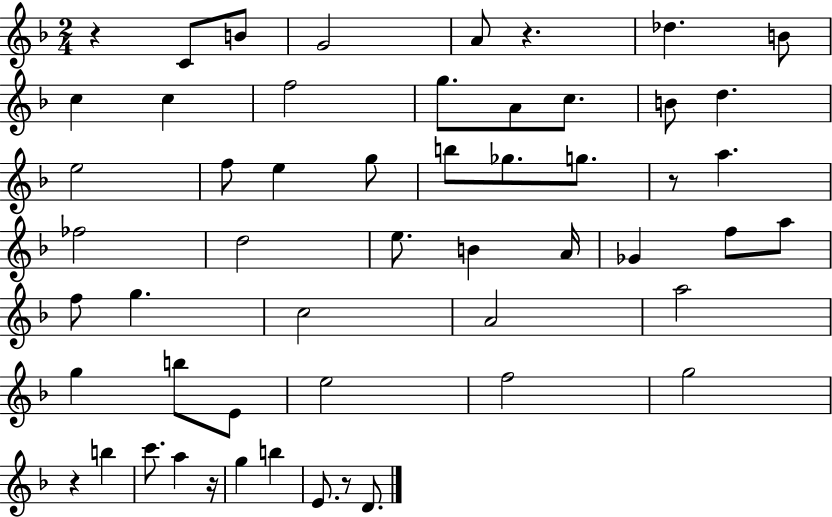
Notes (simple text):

R/q C4/e B4/e G4/h A4/e R/q. Db5/q. B4/e C5/q C5/q F5/h G5/e. A4/e C5/e. B4/e D5/q. E5/h F5/e E5/q G5/e B5/e Gb5/e. G5/e. R/e A5/q. Fb5/h D5/h E5/e. B4/q A4/s Gb4/q F5/e A5/e F5/e G5/q. C5/h A4/h A5/h G5/q B5/e E4/e E5/h F5/h G5/h R/q B5/q C6/e. A5/q R/s G5/q B5/q E4/e. R/e D4/e.